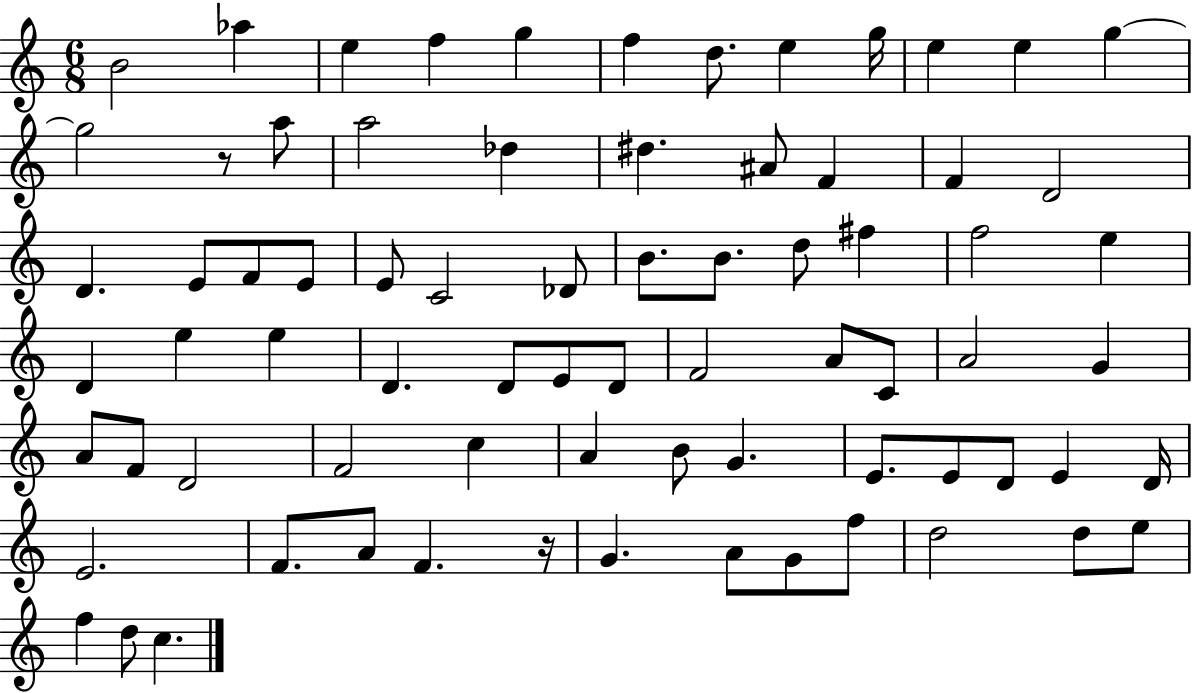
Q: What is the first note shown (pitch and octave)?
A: B4